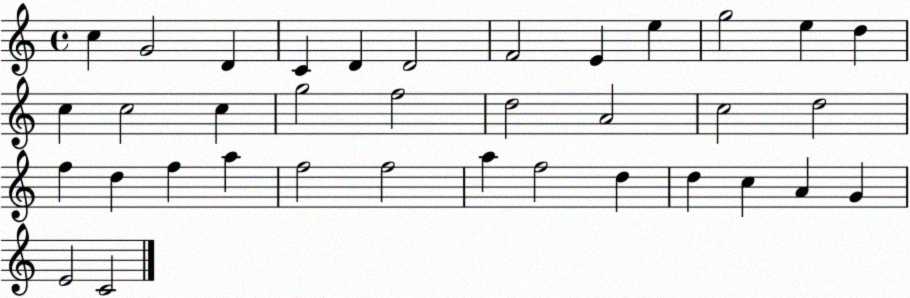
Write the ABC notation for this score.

X:1
T:
M:C
L:1/8
K:C
c2 G4 D2 | C2 D2 D4 | F4 E2 e2 | g4 e2 d2 |
c2 c4 c2 | g4 f4 | d4 A4 | c4 d4 |
f2 d2 f2 a2 | f4 f4 | a2 f4 d2 | d2 c2 A2 G2 |
E4 C4 |]